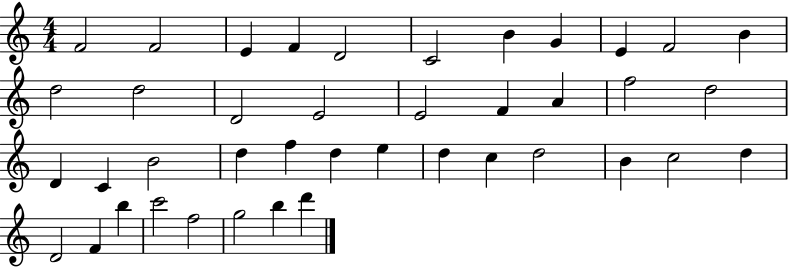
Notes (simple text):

F4/h F4/h E4/q F4/q D4/h C4/h B4/q G4/q E4/q F4/h B4/q D5/h D5/h D4/h E4/h E4/h F4/q A4/q F5/h D5/h D4/q C4/q B4/h D5/q F5/q D5/q E5/q D5/q C5/q D5/h B4/q C5/h D5/q D4/h F4/q B5/q C6/h F5/h G5/h B5/q D6/q